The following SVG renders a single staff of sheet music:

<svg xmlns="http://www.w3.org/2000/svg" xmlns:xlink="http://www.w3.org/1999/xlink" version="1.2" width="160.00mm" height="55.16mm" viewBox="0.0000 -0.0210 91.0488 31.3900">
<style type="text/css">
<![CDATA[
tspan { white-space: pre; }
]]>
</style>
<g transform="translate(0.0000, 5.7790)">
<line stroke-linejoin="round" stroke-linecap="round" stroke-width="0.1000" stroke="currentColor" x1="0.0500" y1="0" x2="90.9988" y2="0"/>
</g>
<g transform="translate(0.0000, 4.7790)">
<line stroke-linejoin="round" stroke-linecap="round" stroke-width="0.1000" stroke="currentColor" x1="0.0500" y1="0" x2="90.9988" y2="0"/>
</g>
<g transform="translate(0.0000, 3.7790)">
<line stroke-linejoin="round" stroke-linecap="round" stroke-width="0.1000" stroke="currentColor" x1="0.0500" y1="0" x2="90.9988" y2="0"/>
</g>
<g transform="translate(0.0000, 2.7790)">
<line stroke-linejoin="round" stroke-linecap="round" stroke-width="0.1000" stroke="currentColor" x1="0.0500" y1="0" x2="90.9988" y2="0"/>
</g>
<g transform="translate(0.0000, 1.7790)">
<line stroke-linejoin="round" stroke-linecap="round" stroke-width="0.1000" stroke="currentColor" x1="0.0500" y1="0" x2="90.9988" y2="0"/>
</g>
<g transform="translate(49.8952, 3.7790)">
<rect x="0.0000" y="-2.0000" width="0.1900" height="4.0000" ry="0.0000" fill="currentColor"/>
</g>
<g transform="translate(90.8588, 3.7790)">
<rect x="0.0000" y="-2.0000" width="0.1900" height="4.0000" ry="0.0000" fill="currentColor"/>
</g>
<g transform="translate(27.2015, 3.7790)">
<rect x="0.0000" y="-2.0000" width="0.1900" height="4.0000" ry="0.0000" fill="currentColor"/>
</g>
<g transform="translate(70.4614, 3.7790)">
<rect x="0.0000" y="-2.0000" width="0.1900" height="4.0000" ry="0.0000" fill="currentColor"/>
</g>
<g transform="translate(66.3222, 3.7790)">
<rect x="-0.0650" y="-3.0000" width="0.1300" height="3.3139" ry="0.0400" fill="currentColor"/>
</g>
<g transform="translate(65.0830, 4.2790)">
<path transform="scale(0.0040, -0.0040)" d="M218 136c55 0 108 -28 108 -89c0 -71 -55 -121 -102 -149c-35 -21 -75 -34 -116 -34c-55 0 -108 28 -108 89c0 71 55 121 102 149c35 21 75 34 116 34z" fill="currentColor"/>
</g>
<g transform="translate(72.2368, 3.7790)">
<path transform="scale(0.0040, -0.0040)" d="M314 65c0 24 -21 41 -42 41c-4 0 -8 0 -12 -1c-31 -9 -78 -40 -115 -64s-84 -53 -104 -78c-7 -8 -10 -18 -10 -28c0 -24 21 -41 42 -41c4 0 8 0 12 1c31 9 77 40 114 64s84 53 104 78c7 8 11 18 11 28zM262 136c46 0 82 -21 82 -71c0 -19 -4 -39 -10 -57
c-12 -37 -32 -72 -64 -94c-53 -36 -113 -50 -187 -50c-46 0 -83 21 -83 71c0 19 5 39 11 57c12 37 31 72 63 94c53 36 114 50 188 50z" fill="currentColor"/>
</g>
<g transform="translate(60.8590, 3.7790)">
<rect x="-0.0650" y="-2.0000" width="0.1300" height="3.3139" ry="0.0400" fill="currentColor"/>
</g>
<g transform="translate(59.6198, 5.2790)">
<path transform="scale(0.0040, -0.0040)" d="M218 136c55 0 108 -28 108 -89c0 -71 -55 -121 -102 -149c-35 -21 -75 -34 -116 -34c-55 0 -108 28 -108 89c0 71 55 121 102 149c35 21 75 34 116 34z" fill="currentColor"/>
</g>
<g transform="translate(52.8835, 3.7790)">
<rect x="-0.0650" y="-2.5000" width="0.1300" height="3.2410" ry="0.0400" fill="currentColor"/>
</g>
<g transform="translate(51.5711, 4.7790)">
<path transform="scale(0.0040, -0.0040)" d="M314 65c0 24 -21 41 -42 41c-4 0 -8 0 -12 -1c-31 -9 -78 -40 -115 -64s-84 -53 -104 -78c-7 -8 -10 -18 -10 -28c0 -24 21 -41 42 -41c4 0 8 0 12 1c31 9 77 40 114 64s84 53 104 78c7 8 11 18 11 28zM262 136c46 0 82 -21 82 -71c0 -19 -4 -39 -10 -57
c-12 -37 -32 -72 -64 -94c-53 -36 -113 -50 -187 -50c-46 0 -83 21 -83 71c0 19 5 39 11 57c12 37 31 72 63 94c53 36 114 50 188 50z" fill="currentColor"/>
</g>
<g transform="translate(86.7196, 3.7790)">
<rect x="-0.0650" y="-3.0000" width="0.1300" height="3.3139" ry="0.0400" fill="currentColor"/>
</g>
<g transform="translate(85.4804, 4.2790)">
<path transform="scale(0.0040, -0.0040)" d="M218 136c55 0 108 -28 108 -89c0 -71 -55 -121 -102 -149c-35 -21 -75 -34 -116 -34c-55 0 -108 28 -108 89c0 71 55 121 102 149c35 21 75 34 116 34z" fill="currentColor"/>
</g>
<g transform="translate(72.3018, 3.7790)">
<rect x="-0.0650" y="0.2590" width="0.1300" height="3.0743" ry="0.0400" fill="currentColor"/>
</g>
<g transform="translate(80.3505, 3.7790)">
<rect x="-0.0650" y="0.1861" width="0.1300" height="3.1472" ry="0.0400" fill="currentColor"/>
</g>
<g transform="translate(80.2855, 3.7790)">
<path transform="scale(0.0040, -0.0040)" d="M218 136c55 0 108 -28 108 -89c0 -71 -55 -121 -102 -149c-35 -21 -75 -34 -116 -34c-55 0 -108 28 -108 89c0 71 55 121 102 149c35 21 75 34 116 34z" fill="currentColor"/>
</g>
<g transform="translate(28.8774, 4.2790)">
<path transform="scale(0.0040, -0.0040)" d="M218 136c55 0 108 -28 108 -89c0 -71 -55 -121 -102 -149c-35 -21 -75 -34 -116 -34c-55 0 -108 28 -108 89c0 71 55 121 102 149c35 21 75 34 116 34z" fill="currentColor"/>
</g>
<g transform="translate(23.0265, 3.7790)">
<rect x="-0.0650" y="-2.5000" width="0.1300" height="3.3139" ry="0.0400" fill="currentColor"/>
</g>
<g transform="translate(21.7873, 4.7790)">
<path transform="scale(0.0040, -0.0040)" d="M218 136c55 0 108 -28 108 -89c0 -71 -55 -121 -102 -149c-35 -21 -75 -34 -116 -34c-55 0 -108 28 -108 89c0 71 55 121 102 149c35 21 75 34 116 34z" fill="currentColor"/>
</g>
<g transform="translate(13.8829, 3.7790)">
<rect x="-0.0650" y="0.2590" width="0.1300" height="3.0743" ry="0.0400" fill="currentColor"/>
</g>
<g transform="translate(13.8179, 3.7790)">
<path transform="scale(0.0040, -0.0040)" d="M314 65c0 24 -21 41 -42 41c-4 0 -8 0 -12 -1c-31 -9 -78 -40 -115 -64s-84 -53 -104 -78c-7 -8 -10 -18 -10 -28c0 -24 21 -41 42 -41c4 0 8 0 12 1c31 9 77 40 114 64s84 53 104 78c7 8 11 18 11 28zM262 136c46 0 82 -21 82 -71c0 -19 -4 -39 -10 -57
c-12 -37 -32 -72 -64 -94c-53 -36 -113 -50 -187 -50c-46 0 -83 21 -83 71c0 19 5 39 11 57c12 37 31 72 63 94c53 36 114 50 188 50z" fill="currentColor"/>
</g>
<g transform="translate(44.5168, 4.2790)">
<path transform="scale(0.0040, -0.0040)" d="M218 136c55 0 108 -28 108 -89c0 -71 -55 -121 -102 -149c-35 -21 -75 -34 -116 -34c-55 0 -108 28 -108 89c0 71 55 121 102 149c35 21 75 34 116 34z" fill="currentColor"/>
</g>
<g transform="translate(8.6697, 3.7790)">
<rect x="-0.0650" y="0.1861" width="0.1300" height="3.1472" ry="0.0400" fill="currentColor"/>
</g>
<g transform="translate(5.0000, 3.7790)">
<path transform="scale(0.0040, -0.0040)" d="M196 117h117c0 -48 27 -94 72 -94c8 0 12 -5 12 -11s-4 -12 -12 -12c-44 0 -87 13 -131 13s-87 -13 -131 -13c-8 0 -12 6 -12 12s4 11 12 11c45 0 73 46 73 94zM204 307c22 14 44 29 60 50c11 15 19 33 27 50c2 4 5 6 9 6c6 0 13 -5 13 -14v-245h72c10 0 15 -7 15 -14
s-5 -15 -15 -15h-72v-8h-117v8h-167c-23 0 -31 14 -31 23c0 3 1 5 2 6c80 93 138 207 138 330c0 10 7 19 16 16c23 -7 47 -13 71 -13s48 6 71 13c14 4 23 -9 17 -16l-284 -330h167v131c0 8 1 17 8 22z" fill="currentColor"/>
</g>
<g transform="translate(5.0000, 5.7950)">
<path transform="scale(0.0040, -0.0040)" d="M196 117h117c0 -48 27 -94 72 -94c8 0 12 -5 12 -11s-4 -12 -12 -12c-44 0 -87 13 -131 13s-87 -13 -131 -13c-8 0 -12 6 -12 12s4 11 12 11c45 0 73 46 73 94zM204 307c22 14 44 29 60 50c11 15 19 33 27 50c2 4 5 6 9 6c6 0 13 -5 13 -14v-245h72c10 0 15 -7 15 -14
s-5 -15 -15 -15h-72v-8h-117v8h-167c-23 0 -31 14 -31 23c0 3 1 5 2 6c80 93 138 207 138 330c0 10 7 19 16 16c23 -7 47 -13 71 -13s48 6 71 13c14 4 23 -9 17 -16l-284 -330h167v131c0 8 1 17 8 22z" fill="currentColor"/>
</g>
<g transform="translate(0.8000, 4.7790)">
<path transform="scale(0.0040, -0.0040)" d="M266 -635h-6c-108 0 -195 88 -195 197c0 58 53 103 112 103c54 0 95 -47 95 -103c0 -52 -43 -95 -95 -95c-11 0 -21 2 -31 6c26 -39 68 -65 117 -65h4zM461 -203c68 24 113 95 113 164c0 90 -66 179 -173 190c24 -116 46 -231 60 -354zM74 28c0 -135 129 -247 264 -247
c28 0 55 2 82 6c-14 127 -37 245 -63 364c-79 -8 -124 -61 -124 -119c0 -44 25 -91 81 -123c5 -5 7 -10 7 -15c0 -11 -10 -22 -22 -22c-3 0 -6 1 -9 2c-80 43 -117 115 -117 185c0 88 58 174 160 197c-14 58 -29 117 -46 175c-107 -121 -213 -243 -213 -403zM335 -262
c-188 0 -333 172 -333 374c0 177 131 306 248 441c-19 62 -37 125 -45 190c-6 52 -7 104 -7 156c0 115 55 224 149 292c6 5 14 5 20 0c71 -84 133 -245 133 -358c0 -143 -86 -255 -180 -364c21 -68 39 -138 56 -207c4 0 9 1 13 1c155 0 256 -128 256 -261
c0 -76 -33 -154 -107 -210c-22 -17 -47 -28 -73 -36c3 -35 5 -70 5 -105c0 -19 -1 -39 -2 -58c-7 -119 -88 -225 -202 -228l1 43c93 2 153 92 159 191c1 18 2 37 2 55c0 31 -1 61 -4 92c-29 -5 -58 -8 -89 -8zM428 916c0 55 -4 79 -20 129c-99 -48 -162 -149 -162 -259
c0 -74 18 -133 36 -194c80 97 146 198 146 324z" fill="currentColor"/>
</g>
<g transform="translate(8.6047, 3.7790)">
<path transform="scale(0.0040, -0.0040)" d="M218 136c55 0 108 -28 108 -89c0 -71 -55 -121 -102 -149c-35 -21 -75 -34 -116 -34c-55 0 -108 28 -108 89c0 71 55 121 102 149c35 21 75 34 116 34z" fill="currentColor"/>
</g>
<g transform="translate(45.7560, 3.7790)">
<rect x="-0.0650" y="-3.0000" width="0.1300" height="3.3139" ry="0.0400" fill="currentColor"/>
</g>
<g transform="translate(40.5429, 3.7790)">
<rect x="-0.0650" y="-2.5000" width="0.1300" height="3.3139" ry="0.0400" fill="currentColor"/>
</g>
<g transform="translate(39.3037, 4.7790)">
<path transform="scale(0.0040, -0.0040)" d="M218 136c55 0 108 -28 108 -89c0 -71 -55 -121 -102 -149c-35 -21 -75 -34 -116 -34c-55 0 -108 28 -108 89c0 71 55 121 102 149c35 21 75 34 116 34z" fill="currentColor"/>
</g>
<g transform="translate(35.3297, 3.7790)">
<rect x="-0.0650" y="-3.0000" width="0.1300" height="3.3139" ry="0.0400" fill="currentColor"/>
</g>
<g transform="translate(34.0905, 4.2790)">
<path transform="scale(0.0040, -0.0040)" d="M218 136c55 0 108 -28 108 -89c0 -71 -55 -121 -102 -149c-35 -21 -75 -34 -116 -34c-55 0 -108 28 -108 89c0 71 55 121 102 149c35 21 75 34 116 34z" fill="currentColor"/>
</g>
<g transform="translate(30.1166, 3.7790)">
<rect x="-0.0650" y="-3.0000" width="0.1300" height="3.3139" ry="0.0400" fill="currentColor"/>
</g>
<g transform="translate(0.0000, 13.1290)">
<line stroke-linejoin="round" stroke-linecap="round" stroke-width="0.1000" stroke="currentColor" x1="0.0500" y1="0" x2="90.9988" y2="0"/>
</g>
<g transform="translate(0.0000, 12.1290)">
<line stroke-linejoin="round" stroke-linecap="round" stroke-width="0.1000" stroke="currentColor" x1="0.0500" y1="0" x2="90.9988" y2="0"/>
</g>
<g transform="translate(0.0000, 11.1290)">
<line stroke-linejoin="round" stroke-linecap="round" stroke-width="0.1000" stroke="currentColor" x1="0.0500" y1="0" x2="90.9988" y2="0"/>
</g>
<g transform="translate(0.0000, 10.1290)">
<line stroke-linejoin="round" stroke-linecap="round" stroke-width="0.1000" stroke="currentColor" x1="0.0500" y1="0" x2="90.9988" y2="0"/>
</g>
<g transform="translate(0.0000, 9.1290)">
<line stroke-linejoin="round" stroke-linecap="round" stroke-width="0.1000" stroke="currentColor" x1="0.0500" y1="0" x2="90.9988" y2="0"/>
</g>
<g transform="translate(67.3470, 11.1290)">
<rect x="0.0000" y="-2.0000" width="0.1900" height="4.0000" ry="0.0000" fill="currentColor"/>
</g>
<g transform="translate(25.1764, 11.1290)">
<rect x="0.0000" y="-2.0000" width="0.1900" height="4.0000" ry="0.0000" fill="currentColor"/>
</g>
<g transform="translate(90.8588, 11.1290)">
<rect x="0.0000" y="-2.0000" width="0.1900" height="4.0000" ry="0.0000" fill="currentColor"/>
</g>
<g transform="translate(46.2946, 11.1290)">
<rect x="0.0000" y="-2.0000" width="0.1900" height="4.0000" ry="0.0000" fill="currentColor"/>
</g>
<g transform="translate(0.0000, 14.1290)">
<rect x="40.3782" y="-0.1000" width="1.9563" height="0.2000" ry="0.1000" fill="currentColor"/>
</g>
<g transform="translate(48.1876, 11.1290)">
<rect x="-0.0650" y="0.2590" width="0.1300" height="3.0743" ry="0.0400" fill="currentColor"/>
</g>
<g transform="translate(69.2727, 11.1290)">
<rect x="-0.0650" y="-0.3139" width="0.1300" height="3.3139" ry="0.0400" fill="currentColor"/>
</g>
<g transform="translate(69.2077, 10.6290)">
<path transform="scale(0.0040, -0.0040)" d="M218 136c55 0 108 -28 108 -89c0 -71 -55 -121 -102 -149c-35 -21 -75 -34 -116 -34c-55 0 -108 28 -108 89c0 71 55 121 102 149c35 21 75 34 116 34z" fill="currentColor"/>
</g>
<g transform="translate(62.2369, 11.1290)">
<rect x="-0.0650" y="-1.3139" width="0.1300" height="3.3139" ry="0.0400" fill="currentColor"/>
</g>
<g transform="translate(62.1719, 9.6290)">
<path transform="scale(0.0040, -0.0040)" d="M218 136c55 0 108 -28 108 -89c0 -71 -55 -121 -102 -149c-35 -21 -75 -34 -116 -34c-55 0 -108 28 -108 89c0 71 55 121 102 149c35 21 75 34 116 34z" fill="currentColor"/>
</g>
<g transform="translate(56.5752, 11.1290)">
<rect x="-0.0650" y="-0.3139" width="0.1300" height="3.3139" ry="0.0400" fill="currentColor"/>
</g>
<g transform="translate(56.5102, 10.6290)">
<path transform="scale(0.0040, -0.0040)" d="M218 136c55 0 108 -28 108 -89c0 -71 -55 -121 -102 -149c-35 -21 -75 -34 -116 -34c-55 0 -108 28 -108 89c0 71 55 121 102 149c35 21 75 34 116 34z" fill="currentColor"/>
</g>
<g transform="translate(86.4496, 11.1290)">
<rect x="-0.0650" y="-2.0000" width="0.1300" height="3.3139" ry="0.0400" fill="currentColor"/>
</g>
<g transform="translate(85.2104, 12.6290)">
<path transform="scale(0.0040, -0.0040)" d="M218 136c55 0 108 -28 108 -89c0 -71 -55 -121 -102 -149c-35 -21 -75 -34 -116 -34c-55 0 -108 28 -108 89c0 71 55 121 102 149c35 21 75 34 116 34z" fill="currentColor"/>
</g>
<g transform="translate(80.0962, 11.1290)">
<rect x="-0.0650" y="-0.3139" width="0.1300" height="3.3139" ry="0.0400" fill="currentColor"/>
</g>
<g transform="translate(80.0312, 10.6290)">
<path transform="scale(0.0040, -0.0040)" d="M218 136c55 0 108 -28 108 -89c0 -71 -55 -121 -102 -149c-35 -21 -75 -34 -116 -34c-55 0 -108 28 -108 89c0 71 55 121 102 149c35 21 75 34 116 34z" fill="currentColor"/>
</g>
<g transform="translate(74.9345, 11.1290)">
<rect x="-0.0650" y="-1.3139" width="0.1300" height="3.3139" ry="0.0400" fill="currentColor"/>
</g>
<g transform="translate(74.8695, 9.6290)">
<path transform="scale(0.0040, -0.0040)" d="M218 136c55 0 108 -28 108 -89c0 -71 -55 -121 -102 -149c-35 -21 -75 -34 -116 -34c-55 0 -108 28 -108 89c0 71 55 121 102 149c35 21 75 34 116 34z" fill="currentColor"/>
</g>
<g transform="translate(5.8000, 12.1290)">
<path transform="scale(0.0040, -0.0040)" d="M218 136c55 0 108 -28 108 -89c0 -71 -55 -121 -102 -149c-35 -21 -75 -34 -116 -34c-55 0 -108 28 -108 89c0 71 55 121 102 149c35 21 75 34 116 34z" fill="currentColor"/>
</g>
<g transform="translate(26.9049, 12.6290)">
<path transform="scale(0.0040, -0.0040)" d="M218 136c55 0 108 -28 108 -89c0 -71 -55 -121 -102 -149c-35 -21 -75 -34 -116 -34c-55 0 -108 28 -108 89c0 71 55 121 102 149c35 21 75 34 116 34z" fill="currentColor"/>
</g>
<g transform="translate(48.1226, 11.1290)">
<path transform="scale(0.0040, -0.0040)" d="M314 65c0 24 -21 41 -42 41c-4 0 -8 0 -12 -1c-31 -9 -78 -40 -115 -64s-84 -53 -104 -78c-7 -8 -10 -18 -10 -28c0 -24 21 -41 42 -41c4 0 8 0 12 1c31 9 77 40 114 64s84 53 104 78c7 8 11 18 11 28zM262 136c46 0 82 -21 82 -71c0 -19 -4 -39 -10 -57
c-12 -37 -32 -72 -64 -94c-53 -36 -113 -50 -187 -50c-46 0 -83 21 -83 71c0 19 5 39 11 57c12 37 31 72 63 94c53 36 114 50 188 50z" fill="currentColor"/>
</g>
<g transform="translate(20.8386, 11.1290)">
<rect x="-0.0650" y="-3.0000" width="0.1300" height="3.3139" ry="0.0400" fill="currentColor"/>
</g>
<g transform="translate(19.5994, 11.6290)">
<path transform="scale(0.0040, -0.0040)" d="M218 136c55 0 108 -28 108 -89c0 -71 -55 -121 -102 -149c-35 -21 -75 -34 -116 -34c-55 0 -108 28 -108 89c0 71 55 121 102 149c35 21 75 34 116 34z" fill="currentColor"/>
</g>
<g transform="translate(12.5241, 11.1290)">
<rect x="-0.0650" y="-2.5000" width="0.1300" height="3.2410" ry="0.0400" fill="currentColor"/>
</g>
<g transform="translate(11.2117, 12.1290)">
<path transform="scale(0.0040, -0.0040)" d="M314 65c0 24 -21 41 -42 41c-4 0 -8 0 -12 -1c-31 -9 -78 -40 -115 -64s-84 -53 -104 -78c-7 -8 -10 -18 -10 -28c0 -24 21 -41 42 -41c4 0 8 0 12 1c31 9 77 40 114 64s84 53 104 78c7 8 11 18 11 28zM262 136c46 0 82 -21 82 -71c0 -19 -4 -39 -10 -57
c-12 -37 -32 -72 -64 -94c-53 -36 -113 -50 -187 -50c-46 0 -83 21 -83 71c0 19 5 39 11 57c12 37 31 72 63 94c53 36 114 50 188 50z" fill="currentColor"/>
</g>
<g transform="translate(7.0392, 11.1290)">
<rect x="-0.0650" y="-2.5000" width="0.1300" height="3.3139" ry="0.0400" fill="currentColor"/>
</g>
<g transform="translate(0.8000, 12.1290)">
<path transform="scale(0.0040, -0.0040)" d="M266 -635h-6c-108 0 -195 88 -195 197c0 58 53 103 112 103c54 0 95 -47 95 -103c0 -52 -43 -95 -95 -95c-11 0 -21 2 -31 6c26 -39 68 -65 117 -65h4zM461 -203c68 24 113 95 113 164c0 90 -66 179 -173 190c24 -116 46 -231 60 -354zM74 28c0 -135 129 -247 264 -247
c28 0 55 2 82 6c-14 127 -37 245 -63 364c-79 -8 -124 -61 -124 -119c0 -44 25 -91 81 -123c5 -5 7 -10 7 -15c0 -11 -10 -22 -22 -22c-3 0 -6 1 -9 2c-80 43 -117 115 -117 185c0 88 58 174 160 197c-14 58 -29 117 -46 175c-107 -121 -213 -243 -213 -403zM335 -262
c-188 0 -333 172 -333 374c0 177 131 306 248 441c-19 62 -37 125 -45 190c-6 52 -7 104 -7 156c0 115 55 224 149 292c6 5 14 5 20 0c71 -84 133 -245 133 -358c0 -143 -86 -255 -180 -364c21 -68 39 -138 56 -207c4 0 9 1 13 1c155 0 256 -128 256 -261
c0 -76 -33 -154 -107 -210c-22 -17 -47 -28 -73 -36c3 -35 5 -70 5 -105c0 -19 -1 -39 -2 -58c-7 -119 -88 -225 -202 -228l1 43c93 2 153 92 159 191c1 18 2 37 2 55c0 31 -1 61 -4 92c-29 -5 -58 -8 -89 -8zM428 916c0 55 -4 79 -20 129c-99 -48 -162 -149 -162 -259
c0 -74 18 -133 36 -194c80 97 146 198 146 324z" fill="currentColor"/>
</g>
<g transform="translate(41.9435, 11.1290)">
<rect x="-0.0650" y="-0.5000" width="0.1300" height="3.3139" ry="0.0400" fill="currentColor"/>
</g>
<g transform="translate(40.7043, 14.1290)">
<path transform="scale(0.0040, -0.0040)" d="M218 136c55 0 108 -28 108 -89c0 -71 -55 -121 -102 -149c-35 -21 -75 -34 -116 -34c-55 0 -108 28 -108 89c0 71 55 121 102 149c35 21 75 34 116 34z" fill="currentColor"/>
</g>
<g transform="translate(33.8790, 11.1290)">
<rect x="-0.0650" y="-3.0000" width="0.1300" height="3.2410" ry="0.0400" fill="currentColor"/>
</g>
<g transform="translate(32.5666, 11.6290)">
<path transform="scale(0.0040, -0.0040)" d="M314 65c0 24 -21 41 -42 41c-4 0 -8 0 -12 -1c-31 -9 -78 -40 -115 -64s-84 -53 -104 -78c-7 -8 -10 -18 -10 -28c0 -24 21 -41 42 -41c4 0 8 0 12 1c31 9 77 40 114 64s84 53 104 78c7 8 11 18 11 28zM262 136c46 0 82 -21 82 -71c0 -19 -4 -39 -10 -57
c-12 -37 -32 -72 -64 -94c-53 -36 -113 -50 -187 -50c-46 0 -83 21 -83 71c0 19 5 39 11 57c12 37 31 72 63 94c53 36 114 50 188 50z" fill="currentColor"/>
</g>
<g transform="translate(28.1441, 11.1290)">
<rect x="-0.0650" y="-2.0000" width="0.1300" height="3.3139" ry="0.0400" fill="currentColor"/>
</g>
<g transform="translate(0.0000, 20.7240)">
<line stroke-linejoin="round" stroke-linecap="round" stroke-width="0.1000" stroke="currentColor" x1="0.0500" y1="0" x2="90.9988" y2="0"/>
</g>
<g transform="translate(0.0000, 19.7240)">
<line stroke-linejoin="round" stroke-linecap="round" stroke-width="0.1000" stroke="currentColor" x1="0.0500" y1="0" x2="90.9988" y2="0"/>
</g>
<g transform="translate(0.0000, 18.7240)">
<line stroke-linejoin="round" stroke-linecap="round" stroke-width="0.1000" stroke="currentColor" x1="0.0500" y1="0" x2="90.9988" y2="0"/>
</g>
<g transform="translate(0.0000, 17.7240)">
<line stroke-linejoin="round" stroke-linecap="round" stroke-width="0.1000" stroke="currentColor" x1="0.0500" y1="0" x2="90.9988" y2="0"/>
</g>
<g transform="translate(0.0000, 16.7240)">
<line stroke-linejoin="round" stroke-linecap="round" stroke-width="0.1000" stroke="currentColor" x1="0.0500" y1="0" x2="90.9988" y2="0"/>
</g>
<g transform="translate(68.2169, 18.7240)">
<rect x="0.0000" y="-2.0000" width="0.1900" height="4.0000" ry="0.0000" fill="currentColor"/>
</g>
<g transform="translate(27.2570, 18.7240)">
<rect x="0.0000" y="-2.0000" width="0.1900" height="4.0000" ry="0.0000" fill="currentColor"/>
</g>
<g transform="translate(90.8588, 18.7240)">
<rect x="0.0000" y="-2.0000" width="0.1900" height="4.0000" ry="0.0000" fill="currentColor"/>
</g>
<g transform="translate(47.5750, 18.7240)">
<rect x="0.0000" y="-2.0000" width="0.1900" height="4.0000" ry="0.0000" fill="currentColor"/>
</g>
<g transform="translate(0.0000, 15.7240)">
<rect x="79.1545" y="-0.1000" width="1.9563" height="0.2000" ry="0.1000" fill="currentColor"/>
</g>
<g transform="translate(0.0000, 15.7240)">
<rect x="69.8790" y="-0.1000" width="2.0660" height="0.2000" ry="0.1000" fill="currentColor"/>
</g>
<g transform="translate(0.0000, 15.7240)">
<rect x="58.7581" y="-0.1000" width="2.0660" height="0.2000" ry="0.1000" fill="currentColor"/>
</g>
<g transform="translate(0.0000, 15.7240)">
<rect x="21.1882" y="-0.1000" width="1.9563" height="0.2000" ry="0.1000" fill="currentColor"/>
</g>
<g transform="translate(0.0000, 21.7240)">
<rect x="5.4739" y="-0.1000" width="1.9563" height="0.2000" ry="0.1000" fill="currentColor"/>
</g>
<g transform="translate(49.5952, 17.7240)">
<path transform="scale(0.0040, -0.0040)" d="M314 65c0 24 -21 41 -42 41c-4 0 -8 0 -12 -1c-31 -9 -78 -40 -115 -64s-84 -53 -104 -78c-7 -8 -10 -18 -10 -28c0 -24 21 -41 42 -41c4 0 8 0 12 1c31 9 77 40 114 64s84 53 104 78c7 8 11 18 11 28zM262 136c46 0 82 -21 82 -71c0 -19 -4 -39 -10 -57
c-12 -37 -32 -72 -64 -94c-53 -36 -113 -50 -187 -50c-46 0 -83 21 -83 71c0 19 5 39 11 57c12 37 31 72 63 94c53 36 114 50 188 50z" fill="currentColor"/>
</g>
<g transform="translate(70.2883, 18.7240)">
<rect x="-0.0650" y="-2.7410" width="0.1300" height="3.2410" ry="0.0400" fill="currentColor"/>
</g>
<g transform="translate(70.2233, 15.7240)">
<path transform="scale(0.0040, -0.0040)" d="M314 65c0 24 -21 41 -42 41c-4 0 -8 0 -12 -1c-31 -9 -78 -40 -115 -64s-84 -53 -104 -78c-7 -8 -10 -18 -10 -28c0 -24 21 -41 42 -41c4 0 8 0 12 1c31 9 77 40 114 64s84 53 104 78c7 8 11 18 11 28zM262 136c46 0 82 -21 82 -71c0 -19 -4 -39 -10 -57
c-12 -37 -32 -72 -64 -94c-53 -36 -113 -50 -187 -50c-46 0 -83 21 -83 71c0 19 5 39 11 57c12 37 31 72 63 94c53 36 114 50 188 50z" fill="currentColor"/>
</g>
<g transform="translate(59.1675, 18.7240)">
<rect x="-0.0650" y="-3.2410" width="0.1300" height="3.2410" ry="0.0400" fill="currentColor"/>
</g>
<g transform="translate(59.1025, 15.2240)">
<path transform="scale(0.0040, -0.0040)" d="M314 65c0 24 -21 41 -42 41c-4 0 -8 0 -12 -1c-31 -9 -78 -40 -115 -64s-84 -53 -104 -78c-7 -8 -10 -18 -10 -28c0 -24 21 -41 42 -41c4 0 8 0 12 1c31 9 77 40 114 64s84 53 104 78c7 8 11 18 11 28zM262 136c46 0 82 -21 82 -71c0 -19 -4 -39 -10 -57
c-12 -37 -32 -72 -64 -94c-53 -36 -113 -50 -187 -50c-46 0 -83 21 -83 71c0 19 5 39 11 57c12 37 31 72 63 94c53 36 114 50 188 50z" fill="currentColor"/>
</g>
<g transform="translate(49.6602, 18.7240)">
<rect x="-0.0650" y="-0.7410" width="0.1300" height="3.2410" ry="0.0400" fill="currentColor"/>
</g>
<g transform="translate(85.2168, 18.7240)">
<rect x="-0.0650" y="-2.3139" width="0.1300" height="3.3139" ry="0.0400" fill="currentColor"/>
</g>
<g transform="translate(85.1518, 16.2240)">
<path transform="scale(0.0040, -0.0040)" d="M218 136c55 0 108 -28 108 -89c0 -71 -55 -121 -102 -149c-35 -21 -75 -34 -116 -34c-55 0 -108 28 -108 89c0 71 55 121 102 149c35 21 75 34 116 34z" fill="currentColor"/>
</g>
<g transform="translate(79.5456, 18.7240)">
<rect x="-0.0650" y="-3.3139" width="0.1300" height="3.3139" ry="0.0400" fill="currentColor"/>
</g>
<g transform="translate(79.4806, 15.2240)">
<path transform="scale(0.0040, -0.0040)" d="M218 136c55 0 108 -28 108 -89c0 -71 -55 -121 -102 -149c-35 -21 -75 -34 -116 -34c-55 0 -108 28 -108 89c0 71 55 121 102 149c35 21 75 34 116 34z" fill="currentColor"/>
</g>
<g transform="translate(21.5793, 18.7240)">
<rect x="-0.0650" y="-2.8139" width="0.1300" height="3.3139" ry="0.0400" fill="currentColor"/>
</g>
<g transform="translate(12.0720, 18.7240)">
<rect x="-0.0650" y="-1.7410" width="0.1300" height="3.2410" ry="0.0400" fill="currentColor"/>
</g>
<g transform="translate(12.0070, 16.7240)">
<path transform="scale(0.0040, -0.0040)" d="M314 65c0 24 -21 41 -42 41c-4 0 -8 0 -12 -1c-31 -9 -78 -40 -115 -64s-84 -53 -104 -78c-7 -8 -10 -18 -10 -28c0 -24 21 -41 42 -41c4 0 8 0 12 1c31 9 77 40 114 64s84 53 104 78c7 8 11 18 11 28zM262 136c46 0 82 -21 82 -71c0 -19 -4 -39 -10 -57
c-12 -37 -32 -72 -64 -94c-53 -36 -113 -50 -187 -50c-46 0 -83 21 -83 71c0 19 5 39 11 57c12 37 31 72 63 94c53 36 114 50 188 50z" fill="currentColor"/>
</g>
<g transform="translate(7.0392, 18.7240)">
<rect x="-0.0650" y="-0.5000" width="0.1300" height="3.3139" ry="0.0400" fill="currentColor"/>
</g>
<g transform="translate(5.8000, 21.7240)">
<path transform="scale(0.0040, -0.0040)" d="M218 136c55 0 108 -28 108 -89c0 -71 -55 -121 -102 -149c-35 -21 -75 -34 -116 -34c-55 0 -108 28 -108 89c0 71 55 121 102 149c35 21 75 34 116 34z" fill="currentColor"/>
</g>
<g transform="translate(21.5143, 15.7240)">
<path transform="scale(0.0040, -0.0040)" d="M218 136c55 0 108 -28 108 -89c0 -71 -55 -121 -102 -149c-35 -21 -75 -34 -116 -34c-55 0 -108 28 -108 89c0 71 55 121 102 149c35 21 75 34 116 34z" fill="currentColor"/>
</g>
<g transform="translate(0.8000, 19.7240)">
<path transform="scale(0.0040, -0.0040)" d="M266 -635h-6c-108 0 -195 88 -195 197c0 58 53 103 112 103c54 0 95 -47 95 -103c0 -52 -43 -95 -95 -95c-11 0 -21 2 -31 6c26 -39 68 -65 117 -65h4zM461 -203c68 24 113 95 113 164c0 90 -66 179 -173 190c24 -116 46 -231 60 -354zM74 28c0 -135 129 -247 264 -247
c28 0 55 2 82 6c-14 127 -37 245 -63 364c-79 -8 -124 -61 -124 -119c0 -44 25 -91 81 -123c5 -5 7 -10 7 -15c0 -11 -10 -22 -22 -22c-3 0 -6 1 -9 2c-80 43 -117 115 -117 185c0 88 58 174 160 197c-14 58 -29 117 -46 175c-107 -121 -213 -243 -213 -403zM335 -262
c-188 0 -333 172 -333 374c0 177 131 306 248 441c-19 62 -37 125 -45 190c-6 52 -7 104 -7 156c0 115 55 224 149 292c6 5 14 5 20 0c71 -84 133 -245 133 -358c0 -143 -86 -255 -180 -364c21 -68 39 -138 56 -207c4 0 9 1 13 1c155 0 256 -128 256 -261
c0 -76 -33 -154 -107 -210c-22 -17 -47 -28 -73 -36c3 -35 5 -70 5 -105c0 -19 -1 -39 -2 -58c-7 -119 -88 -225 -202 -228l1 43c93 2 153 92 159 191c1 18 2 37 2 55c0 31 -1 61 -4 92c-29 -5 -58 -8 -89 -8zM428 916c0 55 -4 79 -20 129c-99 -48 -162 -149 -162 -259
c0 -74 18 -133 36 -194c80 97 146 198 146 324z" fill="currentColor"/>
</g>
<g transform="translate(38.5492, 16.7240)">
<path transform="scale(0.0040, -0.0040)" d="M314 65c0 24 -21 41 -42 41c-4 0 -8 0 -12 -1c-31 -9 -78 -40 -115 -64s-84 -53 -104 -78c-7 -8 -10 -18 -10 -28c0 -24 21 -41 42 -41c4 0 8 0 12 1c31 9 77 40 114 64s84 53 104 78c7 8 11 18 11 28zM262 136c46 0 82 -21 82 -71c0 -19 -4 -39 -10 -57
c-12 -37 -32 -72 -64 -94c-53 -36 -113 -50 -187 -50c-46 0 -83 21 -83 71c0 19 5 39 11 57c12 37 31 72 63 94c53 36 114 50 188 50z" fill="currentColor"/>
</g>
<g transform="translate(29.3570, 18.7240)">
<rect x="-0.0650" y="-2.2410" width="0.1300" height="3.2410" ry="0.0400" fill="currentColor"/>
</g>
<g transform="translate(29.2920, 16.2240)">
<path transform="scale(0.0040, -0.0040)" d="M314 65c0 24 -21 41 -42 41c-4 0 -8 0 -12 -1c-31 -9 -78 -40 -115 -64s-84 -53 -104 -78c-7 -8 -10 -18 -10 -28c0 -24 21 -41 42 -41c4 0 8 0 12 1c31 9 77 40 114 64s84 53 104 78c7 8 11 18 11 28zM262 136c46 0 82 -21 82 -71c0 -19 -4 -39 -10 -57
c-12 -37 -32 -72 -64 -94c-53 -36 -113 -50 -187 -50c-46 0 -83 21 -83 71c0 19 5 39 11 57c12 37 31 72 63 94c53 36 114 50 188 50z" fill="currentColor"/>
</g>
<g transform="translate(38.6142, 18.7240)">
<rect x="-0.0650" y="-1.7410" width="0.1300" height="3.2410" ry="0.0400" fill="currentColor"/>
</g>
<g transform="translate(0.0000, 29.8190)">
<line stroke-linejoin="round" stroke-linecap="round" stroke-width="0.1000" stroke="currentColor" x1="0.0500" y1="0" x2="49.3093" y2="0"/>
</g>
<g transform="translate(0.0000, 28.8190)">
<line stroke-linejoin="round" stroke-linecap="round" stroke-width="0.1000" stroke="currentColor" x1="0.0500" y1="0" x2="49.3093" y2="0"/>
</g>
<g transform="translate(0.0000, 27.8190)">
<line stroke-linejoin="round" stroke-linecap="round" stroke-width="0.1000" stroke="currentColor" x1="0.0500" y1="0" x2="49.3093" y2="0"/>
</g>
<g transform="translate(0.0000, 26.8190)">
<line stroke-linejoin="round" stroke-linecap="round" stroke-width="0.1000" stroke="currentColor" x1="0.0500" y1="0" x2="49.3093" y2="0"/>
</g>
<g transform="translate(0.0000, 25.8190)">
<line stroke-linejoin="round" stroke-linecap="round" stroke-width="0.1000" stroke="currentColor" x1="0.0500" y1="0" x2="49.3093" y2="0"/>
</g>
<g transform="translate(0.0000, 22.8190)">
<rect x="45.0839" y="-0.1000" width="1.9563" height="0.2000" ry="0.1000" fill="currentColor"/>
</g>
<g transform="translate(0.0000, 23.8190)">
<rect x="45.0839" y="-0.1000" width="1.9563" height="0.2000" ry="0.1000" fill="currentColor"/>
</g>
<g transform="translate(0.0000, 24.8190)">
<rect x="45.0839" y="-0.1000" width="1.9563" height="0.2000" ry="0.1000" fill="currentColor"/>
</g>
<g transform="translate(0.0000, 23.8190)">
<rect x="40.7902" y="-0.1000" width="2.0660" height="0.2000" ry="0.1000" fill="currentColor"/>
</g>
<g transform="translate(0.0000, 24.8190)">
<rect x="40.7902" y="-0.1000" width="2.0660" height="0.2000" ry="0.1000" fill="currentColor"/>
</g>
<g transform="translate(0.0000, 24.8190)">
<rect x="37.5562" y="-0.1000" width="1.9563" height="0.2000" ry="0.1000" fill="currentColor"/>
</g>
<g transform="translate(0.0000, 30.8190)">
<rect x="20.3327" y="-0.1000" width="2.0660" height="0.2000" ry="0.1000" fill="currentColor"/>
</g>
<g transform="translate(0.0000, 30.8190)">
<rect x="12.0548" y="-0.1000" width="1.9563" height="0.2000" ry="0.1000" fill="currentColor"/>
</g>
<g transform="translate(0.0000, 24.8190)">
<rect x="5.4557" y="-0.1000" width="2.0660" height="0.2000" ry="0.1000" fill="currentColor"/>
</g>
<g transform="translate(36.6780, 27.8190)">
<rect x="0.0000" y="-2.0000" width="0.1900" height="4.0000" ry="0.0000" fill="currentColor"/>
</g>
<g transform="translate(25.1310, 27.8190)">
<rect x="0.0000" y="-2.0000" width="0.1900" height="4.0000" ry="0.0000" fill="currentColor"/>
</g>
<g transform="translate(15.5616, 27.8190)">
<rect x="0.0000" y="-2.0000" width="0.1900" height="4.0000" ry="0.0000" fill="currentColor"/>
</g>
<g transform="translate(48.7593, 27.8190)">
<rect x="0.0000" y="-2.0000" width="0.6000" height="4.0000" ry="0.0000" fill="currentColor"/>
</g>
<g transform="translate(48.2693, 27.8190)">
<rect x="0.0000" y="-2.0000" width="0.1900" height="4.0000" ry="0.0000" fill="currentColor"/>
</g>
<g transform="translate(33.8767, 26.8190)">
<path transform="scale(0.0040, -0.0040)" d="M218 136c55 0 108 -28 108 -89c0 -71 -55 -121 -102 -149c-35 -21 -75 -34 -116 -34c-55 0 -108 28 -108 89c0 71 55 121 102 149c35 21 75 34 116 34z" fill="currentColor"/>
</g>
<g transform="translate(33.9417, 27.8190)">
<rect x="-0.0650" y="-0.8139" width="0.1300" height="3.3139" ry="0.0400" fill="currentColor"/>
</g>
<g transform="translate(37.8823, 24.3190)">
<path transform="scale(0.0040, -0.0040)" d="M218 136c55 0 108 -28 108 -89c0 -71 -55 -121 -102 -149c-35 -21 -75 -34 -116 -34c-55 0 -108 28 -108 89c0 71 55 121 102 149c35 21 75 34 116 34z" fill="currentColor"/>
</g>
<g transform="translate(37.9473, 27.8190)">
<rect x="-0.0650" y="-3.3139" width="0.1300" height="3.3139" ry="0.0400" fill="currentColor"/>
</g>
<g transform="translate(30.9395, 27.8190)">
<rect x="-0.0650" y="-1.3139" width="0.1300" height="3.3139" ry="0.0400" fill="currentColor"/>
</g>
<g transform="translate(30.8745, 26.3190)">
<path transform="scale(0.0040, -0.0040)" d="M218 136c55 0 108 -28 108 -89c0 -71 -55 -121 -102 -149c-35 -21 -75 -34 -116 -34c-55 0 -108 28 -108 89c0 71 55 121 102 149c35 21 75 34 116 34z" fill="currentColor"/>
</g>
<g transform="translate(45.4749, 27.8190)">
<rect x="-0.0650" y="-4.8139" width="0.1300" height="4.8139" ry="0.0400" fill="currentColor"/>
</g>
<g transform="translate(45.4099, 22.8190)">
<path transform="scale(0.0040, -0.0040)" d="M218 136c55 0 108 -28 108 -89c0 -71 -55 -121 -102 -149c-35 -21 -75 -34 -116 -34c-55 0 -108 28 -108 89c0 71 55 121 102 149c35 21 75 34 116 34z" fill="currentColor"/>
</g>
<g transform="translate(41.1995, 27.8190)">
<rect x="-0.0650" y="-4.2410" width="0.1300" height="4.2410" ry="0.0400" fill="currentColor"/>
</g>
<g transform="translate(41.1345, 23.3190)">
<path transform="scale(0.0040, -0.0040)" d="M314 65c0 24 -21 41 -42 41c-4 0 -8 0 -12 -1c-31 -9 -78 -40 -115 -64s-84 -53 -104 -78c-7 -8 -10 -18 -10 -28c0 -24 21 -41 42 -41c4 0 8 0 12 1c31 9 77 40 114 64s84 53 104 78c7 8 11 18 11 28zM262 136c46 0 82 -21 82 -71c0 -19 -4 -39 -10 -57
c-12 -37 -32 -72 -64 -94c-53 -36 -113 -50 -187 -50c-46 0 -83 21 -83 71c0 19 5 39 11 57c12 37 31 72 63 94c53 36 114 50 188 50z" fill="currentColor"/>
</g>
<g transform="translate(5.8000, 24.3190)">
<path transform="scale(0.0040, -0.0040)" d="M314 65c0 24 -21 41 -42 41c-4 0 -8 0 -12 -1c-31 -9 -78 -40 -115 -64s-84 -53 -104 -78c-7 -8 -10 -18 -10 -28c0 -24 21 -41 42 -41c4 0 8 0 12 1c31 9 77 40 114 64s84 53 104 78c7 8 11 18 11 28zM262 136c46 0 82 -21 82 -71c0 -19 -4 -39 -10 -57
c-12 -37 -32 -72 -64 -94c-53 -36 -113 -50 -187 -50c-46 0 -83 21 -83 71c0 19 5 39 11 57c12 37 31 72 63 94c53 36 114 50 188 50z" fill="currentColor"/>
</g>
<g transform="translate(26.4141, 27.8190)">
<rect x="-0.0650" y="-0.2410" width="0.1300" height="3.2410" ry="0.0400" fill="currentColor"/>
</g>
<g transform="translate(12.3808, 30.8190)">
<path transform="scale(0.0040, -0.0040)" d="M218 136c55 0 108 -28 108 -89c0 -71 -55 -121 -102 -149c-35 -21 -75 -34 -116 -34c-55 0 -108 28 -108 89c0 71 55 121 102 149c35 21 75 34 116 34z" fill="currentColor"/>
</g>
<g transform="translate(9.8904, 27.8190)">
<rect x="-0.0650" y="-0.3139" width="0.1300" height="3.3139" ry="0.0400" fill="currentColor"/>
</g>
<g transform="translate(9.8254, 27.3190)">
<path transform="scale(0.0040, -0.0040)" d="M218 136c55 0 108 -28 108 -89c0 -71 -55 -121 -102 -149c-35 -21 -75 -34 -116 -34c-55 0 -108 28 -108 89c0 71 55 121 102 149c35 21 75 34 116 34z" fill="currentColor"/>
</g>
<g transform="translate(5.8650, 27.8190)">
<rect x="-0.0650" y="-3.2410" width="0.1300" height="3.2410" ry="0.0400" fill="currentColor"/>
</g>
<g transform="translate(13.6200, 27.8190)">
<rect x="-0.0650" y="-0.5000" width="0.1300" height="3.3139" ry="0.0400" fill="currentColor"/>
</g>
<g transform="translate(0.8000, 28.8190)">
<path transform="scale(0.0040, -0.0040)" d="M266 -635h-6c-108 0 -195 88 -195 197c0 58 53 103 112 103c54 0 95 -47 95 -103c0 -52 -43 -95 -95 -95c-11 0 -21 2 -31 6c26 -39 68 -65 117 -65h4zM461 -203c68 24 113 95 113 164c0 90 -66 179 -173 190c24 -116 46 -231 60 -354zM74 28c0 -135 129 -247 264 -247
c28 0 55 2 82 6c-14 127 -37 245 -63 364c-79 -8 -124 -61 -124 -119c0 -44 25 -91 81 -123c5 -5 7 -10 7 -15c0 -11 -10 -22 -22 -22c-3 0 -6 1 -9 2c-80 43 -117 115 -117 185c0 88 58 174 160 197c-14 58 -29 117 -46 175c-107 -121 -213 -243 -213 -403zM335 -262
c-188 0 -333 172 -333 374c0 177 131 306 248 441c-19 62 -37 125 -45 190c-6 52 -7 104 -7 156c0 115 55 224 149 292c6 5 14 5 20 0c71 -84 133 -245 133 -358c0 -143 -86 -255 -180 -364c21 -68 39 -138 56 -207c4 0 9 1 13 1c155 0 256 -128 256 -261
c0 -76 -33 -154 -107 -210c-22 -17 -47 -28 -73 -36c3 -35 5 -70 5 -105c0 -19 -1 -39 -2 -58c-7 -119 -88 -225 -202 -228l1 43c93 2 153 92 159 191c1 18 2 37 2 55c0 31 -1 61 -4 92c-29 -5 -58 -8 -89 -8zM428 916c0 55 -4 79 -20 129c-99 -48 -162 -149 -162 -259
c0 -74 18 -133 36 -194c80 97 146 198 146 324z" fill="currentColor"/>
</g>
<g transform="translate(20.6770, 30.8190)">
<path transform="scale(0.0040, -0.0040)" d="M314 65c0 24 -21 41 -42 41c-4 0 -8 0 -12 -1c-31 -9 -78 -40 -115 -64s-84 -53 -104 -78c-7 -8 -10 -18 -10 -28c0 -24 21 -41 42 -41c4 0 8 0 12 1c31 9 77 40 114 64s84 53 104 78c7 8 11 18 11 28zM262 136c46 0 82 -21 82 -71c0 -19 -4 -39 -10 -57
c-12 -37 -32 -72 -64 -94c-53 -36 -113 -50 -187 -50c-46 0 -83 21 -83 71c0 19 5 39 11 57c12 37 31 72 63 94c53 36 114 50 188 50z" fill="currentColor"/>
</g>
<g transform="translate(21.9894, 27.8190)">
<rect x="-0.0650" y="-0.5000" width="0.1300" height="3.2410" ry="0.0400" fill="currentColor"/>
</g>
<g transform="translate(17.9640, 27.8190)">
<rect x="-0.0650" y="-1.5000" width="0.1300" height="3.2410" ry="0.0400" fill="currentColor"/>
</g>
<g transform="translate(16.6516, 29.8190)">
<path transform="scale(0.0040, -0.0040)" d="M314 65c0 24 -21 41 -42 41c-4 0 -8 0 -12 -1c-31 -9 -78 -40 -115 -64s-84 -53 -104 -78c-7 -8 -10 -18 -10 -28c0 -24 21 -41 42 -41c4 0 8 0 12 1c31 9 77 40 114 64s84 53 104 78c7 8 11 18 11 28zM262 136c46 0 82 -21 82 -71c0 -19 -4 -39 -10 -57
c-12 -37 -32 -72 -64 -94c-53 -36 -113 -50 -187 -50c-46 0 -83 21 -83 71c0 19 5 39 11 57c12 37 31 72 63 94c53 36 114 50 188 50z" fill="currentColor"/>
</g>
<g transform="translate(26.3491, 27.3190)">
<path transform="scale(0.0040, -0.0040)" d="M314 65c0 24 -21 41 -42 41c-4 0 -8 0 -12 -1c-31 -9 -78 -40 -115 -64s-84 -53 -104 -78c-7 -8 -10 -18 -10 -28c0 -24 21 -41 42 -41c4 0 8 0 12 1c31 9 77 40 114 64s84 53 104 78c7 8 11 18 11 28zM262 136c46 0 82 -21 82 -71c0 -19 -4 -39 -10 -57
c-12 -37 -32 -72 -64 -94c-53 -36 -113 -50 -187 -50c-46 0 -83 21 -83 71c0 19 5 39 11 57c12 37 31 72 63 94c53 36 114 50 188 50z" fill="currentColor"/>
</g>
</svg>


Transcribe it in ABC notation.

X:1
T:
M:4/4
L:1/8
K:C
B2 B4 G2 | A2 A2 G2 A2 | G4 F2 A2 | B4 B2 A2 |
G2 G4 A2 | F2 A4 C2 | B4 c2 e2 | c2 e2 c2 F2 |
C2 f4 a2 | g4 f4 | d4 b4 | a4 b2 g2 |
b4 c2 C2 | E4 C4 | c4 e2 d2 | b2 d'4 e'2 |]